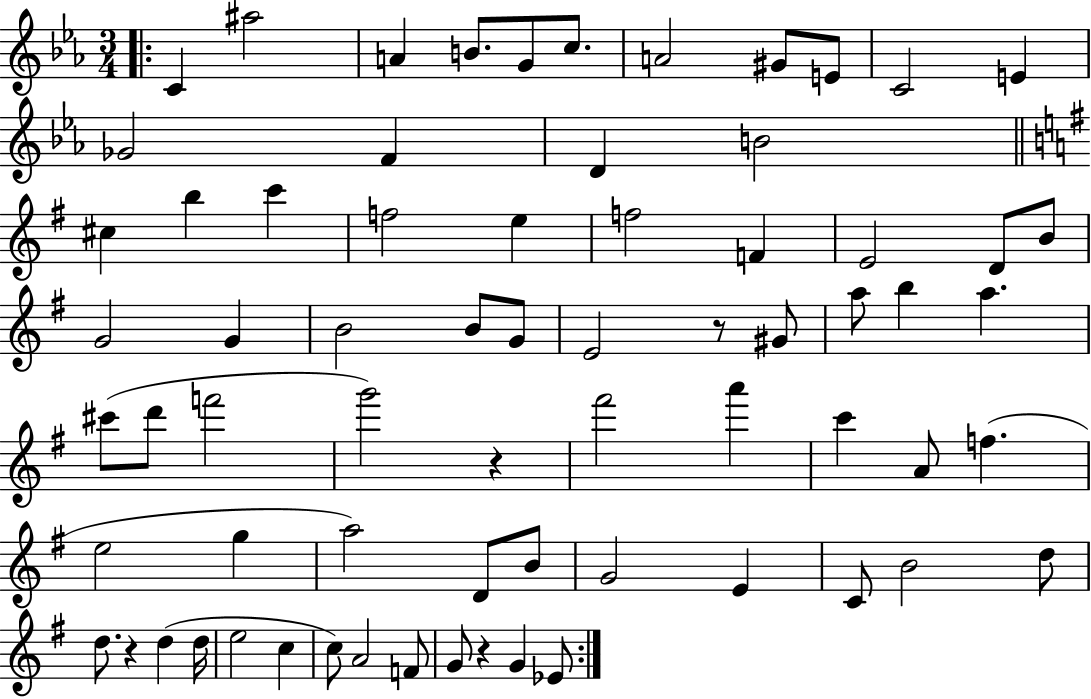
X:1
T:
M:3/4
L:1/8
K:Eb
|: C2 ^a4 | =A2 =B3/2 G c3/2 | =A4 ^G =E | C4 =E2 |
_G4 F2 | D2 =B4 ||
K:G
^c2 b2 =c'2 | =f4 e2 | =f4 =F2 | E4 D B |
G4 G2 | B4 B G | E4 z ^G | a b2 a3 |
(^c' d' =f'4 | g'4) z2 | f'4 a'2 | c'2 A (=f3 |
e4 g2 | a4) D B | G4 E2 | C B4 d |
d3/2 z2 (d2 d/2 | e4 c2 | c) A4 =F | G z2 G2 _E :|